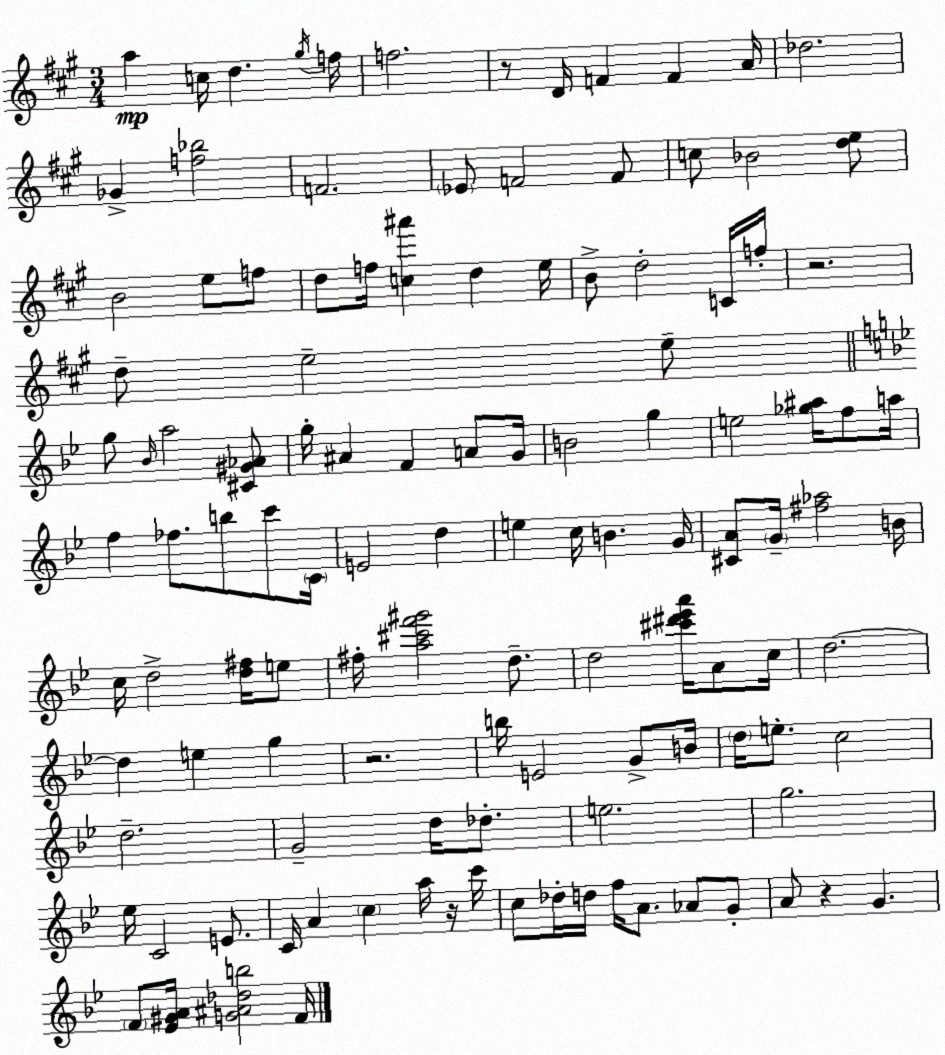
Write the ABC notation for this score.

X:1
T:
M:3/4
L:1/8
K:A
!mp!a2 =c/2 d3 {/g/2} =f/2 | =f6 | z D/2 =F2 =F2 A/2 | _d6 |
!accent!_G2 [=f_b]4 | =F6 | _E =F4 =F | =c _B4 [de] |
B4 e =f | d =f/2 [=c^a']2 d2 e/2 | !accent!B .d4 =C/2 .=f/2 | z6 |
!tenuto!d !tenuto!e4 !tenuto!e ||
K:Bb
g {B/2} a4 [^C^G_A] | .g/2 ^A2 F2 =A G/2 | =B4 g2 | =e4 [_g^a]/2 f =a/2 |
f2 _f3/2 =b c' C/2 | =E4 d2 | =e2 c/2 =B3 G/2 | [^CA] !tenuto!G/2 [^f_a]4 =B/2 |
c/2 !accent!d4 [d^f]/2 =e | .^f/2 [a^c'=f'^g']4 !tenuto!d3/2 | d4 [^c'^d'e'a']/2 A =c/2 | d6- |
d2 =e2 g2 | z6 | =b/2 =E4 !accent!G =B/2 | d/2 .=e3/2 c4 |
!tenuto!d6 | !tenuto!G4 d/2 ._d3/2 | =e6 | g6 |
e/2 C4 =E3/2 | C/2 A2 c2 a/2 z/2 c'/2 | c ._d/2 =d/2 f/2 A3/2 _A .G | A z2 G3 |
F [E^GA]/2 [=G^A_d=b]4 F/2 |]